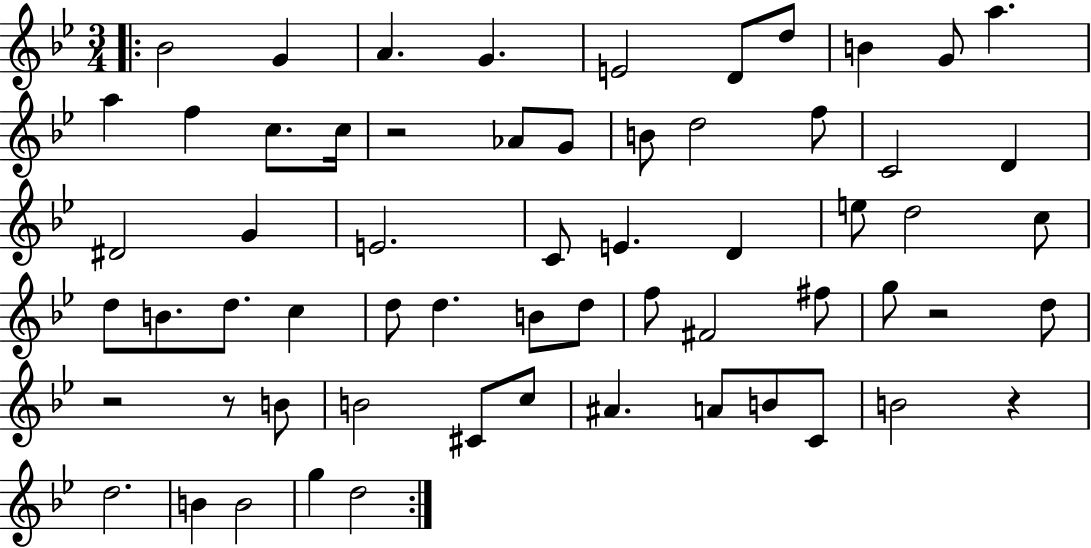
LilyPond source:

{
  \clef treble
  \numericTimeSignature
  \time 3/4
  \key bes \major
  \repeat volta 2 { \bar ".|:" bes'2 g'4 | a'4. g'4. | e'2 d'8 d''8 | b'4 g'8 a''4. | \break a''4 f''4 c''8. c''16 | r2 aes'8 g'8 | b'8 d''2 f''8 | c'2 d'4 | \break dis'2 g'4 | e'2. | c'8 e'4. d'4 | e''8 d''2 c''8 | \break d''8 b'8. d''8. c''4 | d''8 d''4. b'8 d''8 | f''8 fis'2 fis''8 | g''8 r2 d''8 | \break r2 r8 b'8 | b'2 cis'8 c''8 | ais'4. a'8 b'8 c'8 | b'2 r4 | \break d''2. | b'4 b'2 | g''4 d''2 | }
}